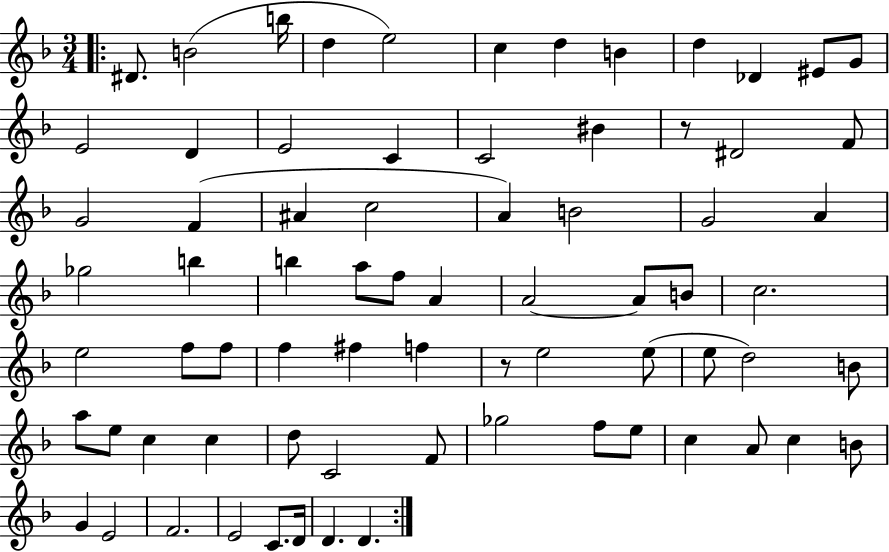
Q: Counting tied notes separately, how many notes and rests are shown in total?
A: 73